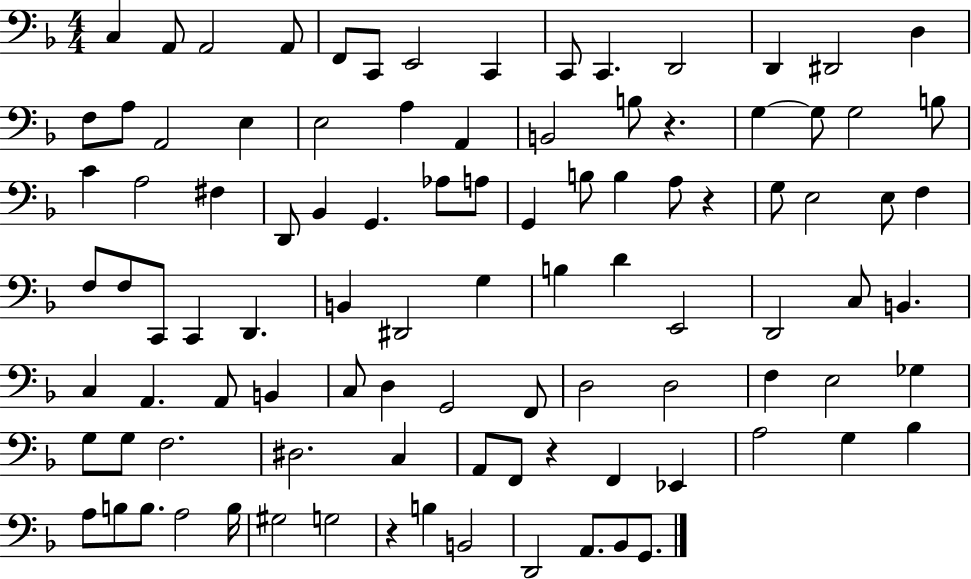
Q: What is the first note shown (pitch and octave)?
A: C3